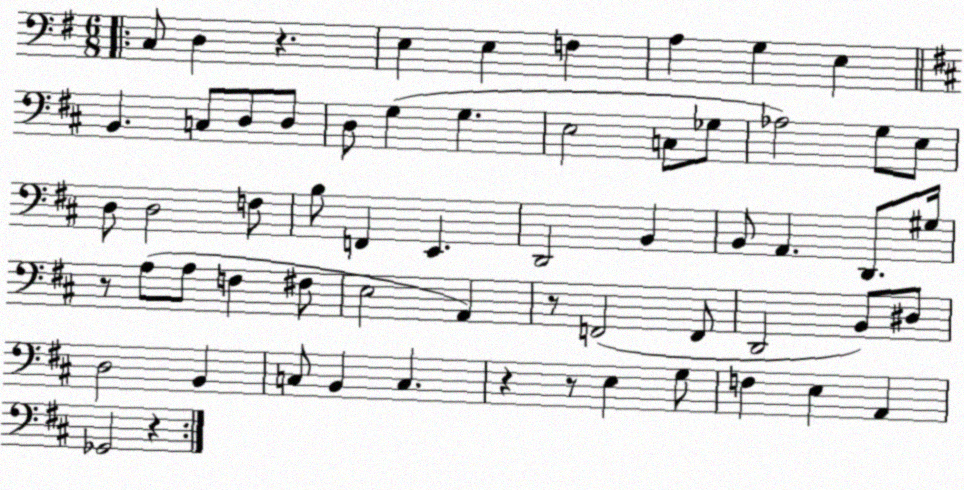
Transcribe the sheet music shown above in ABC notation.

X:1
T:
M:6/8
L:1/8
K:G clef=bass
|: C, D,2 z3 | E,2 E,2 =F,2 | A,2 G,2 E,2 ||
K:D clef=bass
B,,3 =C, D, D, | D, (G,2 G,3 | E,4 =C, _G, | _A,4) G, E, |
D, D,4 =F, | B, =F,,2 E,,3 | D,,4 B,,2 | B,, A,,3 D,,3/2 ^G,/2 |
z (A, A, =F,2 ^F, | E,4 A,,2) | z (=F,,4 =F,, | D,,4 B,,) ^D, |
D,4 B,,2 | =C, B,,2 =C,3 | z2 z E,2 G, | =F,2 E,2 A,,2 |
_G,,4 z2 :|